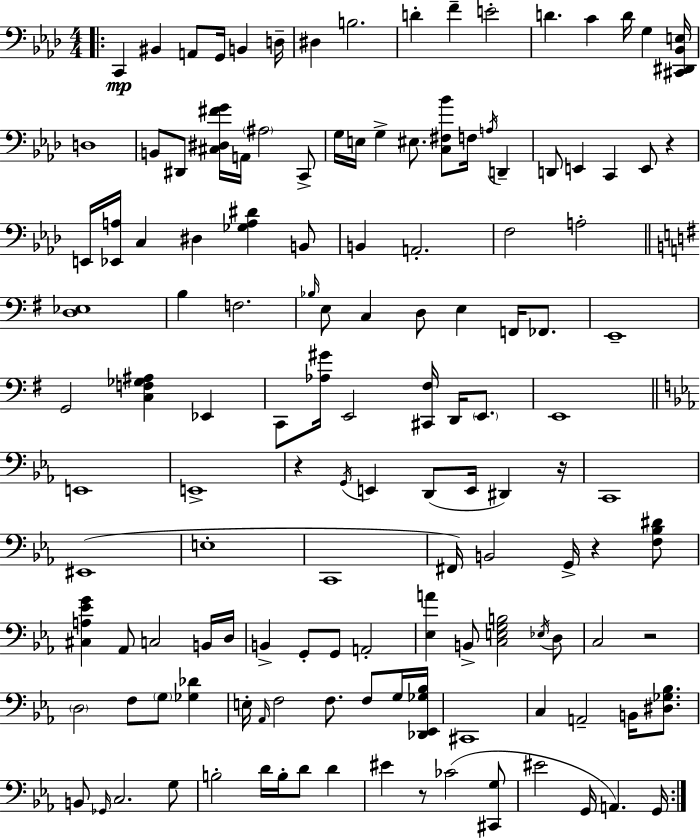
{
  \clef bass
  \numericTimeSignature
  \time 4/4
  \key aes \major
  \repeat volta 2 { \bar ".|:" c,4\mp bis,4 a,8 g,16 b,4 d16-- | dis4 b2. | d'4-. f'4-- e'2-. | d'4. c'4 d'16 g4 <cis, dis, bes, e>16 | \break d1 | b,8 dis,8 <cis dis fis' g'>16 a,16 \parenthesize ais2 c,8-> | g16 e16 g4-> eis8. <c fis bes'>8 f16 \acciaccatura { a16 } d,4-- | d,8 e,4 c,4 e,8 r4 | \break e,16 <ees, a>16 c4 dis4 <ges a dis'>4 b,8 | b,4 a,2.-. | f2 a2-. | \bar "||" \break \key g \major <d ees>1 | b4 f2. | \grace { bes16 } e8 c4 d8 e4 f,16 fes,8. | e,1-- | \break g,2 <c f ges ais>4 ees,4 | c,8 <aes gis'>16 e,2 <cis, fis>16 d,16 \parenthesize e,8. | e,1 | \bar "||" \break \key ees \major e,1 | e,1-> | r4 \acciaccatura { g,16 } e,4 d,8( e,16 dis,4) r16 | c,1 | \break eis,1( | e1-. | c,1 | fis,16) b,2 g,16-> r4 <f bes dis'>8 | \break <cis a ees' g'>4 aes,8 c2 b,16 d16 | b,4-> g,8-. g,8 a,2-. | <ees a'>4 b,8-> <c e g b>2 \acciaccatura { ees16 } d8 | c2 r2 | \break \parenthesize d2 f8 \parenthesize g8 <ges des'>4 | e16-. \grace { aes,16 } f2 f8. f8 g16 <des, ees, ges bes>16 | cis,1 | c4 a,2-- b,16 <dis ges bes>8. | \break b,8 \grace { ges,16 } c2. g8 | b2-. d'16 b16-. d'8 d'4 | eis'4 r8 ces'2( <cis, g>8 | eis'2 g,16 a,4.) g,16 | \break }
}